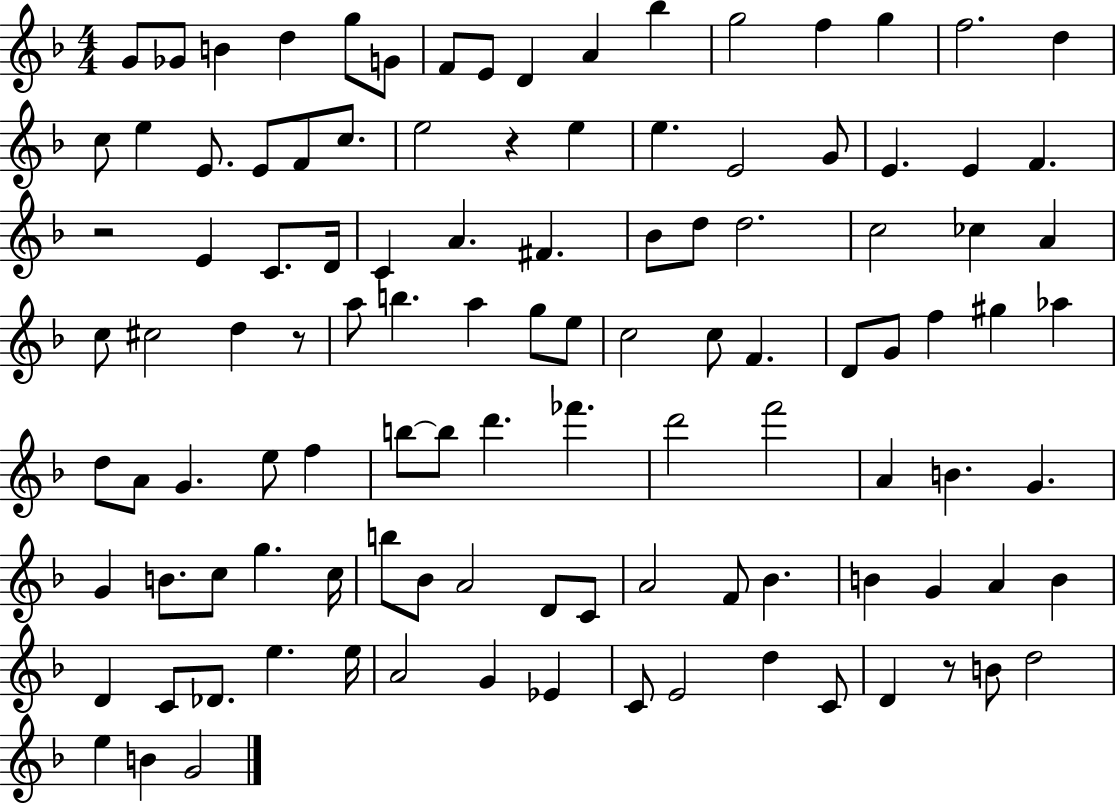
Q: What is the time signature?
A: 4/4